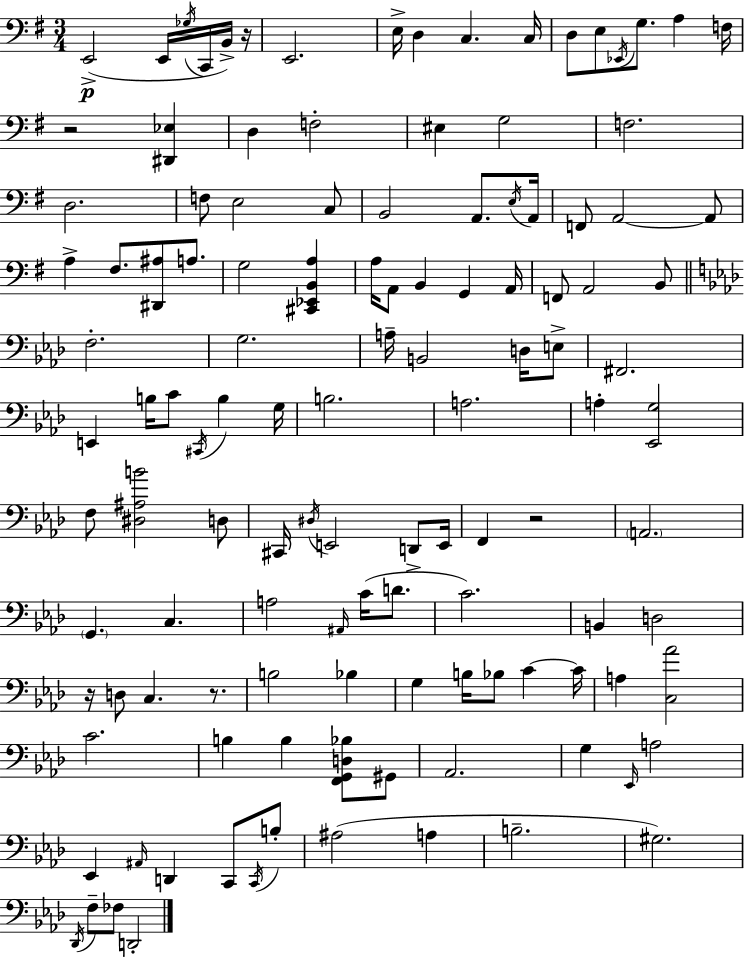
X:1
T:
M:3/4
L:1/8
K:G clef=bass
(!p!!accent!E,,4 E,,/2 {/_G,/2} C,,/2 !accent!B,,/2) z/2 | E,,6 | !accent!E,/2 D,2 C,3 C,/2 | D, E, {/_E,,/2} G,3/2 A,2 =F,/2 |
z4 [^D,,_E,]2 | D,2 .=F,4 | ^E,2 G,4 | =F,6 |
D,6 | =F, E,4 C, | B,,4 A,,3/2 {/E,/2} A,,/2 | =F,, A,,4- A,, |
!accent!A,2 F,3/2 [^D,,^A,] =A,3/2 | G,4 [^C,,_E,,B,,A,]2 | A,/2 A,, B,,2 G,,2 A,,/2 | =F,, A,,4 B,, ||
K:Ab clef=bass
.F,6 | G,6 | !tenuto!=A,/2 =B,,4 =D,/2 !accent!=E, | ^F,,6 |
=E,,2 =B,/2 C {/^C,,/2} =B,2 G,/2 | =B,6 | =A,6 | .=A,2 [E,,G,]4 |
F, [^D,^A,=B]4 =D, | ^C,,/2 {/^D,/2} =E,,4 !accent!=D,, =E,,/2 | F,,2 z4 | =A,,6 |
G,,3 C,3 | =A,4 {^A,,/2} (C/2 =D3/2 | C6) | =B,,2 =D,4 |
z/2 =D, C,3 z3/2 | =B,4 _B,2 | G,2 =B,/2 _B, C2- C/2 | =A,2 [C,_A]4 |
C6 | =B,2 =B,2 [F,,G,,=D,_B,] ^G,, | A,,6 | G,2 {E,,/2} =A,4 |
E,,2 {^A,,/2} =D,,2 C,, {/C,,/2} .=B, | (^A,4 =A,2 | !tenuto!=B,6 | ^G,6) |
{/D,,/2} !tenuto!F, _F, .=D,,4 |]